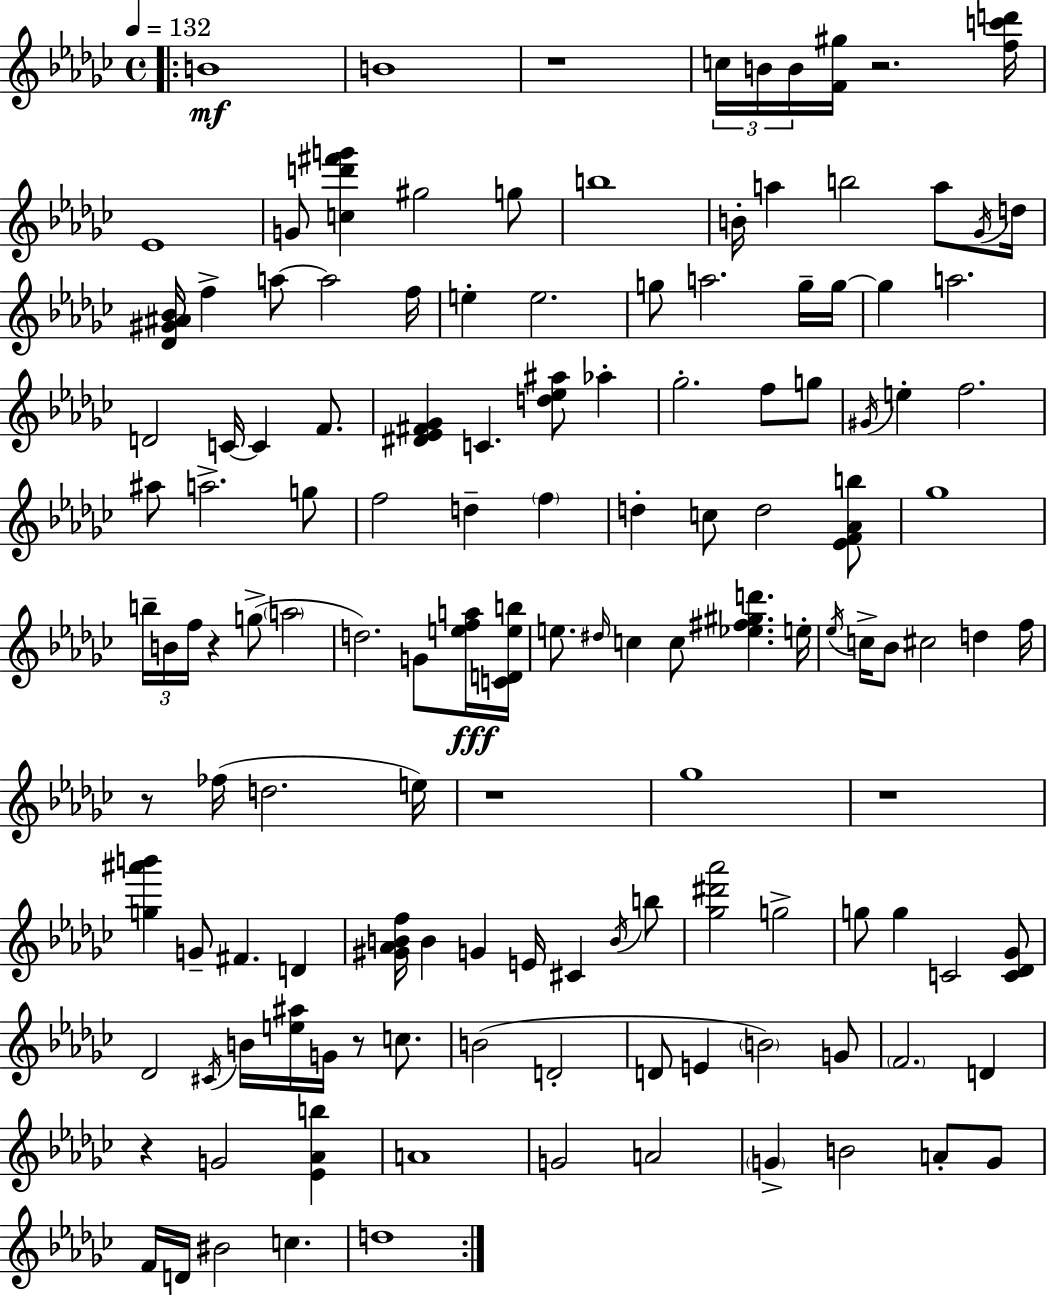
X:1
T:
M:C
L:1/8
Q:1/4=132
K:Ebm
|: !mf!=B8 | =B8 | z8 | (3=c/2 =B/2 =B/2 [F^g]/2 z6 [f=c'=d']/2 |
E8 | =G [=c=d'^f'=g']2 ^g4 =g | =b8 | .=B/2 =a2 =b4 =a {/G/2} =d/2 |
[D^G^AB]/2 !accent!f2 =a- =a4 f/2 | .=e2 =e6 | =g =a6 !tenuto!=g/2 =g/2- | =g2 =a6 |
=D4 =C/2- =C2 F3/2 | [^DE^FG]2 =C3 [=de^a] ._a2 | .g6 f =g | {/^G/2} .=e2 f6 |
^a !accent!=a6 =g | f4 !tenuto!=d2 f2 | .=d2 =c =d4 [EFA=b] | g8 |
(3!tenuto!=b/2 =B/2 f/2 z2 (!accent!=g =a4 | =d6) =G !fff![=ef=a]/2 [=C=D=e=b]/2 | =e3/2 {^d/2} =c2 =c [_e^f^g=d']3 .=e/2 | {/e/2} !accent!=c/2 B ^c4 =d2 f/2 |
z (_f/2 =d6 =e/2) | z8 | g8 | z8 |
[=g^a'=b']2 !tenuto!=G ^F3 =D2 | [^GA=Bf]/2 =B2 =G2 =E/2 ^C2 {/=B/2} =b | [g^d'a']4 !accent!=g4 | =g =g2 =C4 [=CD_G] |
D4 {/^C/2} =B/2 [=e^a]/2 =G/2 z =c3/2 | (=B4 .=D4 | =D =E2 =B4) =G | F6 =D2 |
z2 =G4 [EA=b]2 | =A8 | =G4 =A4 | !accent!=G2 =B4 .=A =G |
F/2 =D/2 ^B4 =c3 | =d8 :|